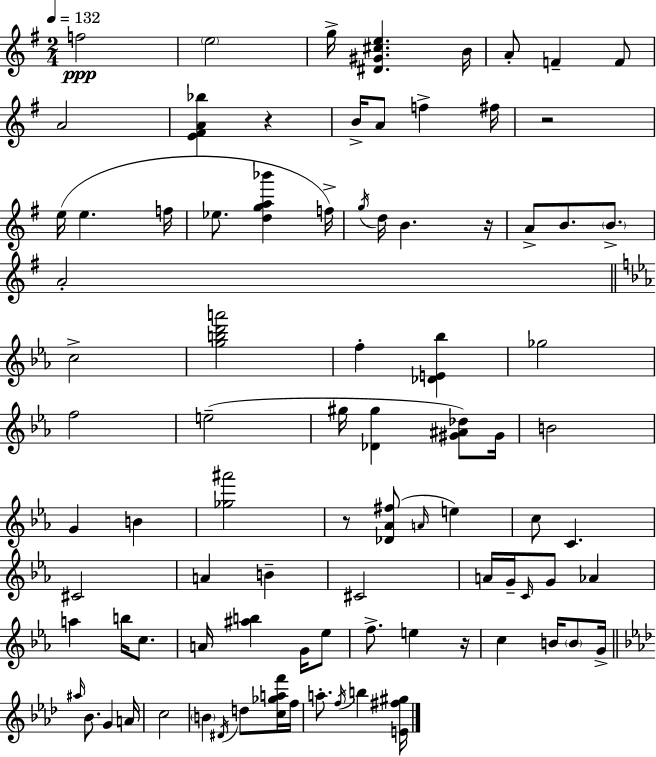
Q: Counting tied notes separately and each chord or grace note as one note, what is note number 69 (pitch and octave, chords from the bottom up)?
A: G4